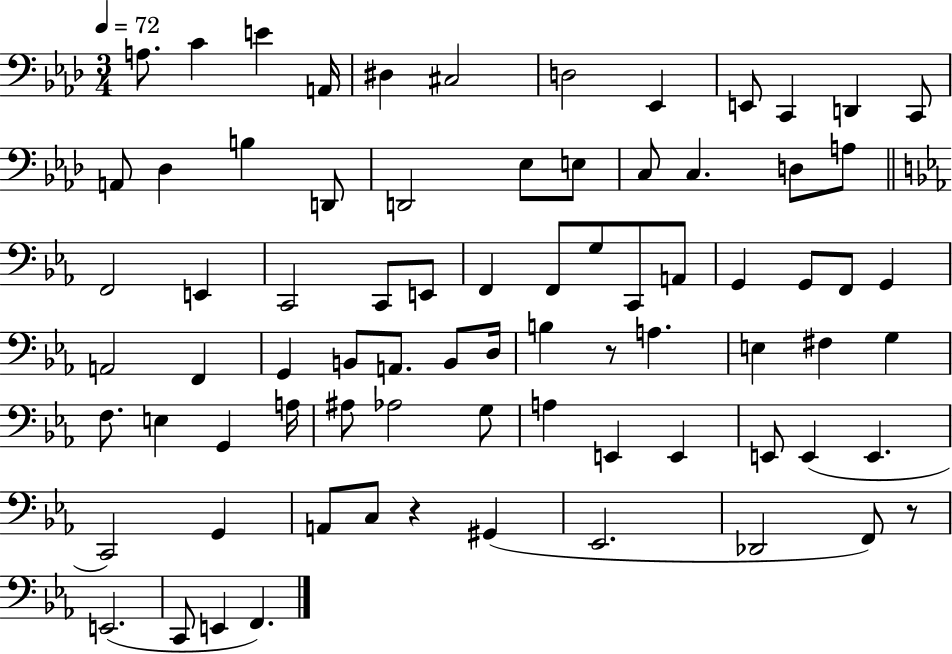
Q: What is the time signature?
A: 3/4